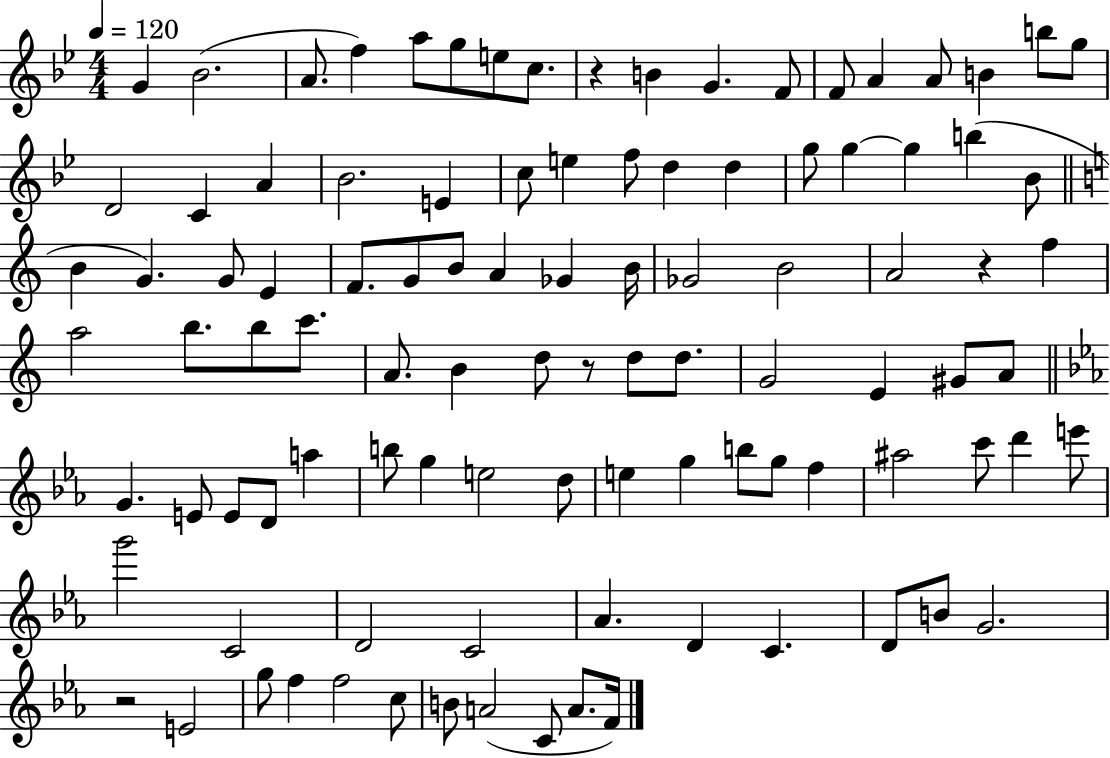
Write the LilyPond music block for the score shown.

{
  \clef treble
  \numericTimeSignature
  \time 4/4
  \key bes \major
  \tempo 4 = 120
  g'4 bes'2.( | a'8. f''4) a''8 g''8 e''8 c''8. | r4 b'4 g'4. f'8 | f'8 a'4 a'8 b'4 b''8 g''8 | \break d'2 c'4 a'4 | bes'2. e'4 | c''8 e''4 f''8 d''4 d''4 | g''8 g''4~ g''4 b''4( bes'8 | \break \bar "||" \break \key c \major b'4 g'4.) g'8 e'4 | f'8. g'8 b'8 a'4 ges'4 b'16 | ges'2 b'2 | a'2 r4 f''4 | \break a''2 b''8. b''8 c'''8. | a'8. b'4 d''8 r8 d''8 d''8. | g'2 e'4 gis'8 a'8 | \bar "||" \break \key ees \major g'4. e'8 e'8 d'8 a''4 | b''8 g''4 e''2 d''8 | e''4 g''4 b''8 g''8 f''4 | ais''2 c'''8 d'''4 e'''8 | \break g'''2 c'2 | d'2 c'2 | aes'4. d'4 c'4. | d'8 b'8 g'2. | \break r2 e'2 | g''8 f''4 f''2 c''8 | b'8 a'2( c'8 a'8. f'16) | \bar "|."
}